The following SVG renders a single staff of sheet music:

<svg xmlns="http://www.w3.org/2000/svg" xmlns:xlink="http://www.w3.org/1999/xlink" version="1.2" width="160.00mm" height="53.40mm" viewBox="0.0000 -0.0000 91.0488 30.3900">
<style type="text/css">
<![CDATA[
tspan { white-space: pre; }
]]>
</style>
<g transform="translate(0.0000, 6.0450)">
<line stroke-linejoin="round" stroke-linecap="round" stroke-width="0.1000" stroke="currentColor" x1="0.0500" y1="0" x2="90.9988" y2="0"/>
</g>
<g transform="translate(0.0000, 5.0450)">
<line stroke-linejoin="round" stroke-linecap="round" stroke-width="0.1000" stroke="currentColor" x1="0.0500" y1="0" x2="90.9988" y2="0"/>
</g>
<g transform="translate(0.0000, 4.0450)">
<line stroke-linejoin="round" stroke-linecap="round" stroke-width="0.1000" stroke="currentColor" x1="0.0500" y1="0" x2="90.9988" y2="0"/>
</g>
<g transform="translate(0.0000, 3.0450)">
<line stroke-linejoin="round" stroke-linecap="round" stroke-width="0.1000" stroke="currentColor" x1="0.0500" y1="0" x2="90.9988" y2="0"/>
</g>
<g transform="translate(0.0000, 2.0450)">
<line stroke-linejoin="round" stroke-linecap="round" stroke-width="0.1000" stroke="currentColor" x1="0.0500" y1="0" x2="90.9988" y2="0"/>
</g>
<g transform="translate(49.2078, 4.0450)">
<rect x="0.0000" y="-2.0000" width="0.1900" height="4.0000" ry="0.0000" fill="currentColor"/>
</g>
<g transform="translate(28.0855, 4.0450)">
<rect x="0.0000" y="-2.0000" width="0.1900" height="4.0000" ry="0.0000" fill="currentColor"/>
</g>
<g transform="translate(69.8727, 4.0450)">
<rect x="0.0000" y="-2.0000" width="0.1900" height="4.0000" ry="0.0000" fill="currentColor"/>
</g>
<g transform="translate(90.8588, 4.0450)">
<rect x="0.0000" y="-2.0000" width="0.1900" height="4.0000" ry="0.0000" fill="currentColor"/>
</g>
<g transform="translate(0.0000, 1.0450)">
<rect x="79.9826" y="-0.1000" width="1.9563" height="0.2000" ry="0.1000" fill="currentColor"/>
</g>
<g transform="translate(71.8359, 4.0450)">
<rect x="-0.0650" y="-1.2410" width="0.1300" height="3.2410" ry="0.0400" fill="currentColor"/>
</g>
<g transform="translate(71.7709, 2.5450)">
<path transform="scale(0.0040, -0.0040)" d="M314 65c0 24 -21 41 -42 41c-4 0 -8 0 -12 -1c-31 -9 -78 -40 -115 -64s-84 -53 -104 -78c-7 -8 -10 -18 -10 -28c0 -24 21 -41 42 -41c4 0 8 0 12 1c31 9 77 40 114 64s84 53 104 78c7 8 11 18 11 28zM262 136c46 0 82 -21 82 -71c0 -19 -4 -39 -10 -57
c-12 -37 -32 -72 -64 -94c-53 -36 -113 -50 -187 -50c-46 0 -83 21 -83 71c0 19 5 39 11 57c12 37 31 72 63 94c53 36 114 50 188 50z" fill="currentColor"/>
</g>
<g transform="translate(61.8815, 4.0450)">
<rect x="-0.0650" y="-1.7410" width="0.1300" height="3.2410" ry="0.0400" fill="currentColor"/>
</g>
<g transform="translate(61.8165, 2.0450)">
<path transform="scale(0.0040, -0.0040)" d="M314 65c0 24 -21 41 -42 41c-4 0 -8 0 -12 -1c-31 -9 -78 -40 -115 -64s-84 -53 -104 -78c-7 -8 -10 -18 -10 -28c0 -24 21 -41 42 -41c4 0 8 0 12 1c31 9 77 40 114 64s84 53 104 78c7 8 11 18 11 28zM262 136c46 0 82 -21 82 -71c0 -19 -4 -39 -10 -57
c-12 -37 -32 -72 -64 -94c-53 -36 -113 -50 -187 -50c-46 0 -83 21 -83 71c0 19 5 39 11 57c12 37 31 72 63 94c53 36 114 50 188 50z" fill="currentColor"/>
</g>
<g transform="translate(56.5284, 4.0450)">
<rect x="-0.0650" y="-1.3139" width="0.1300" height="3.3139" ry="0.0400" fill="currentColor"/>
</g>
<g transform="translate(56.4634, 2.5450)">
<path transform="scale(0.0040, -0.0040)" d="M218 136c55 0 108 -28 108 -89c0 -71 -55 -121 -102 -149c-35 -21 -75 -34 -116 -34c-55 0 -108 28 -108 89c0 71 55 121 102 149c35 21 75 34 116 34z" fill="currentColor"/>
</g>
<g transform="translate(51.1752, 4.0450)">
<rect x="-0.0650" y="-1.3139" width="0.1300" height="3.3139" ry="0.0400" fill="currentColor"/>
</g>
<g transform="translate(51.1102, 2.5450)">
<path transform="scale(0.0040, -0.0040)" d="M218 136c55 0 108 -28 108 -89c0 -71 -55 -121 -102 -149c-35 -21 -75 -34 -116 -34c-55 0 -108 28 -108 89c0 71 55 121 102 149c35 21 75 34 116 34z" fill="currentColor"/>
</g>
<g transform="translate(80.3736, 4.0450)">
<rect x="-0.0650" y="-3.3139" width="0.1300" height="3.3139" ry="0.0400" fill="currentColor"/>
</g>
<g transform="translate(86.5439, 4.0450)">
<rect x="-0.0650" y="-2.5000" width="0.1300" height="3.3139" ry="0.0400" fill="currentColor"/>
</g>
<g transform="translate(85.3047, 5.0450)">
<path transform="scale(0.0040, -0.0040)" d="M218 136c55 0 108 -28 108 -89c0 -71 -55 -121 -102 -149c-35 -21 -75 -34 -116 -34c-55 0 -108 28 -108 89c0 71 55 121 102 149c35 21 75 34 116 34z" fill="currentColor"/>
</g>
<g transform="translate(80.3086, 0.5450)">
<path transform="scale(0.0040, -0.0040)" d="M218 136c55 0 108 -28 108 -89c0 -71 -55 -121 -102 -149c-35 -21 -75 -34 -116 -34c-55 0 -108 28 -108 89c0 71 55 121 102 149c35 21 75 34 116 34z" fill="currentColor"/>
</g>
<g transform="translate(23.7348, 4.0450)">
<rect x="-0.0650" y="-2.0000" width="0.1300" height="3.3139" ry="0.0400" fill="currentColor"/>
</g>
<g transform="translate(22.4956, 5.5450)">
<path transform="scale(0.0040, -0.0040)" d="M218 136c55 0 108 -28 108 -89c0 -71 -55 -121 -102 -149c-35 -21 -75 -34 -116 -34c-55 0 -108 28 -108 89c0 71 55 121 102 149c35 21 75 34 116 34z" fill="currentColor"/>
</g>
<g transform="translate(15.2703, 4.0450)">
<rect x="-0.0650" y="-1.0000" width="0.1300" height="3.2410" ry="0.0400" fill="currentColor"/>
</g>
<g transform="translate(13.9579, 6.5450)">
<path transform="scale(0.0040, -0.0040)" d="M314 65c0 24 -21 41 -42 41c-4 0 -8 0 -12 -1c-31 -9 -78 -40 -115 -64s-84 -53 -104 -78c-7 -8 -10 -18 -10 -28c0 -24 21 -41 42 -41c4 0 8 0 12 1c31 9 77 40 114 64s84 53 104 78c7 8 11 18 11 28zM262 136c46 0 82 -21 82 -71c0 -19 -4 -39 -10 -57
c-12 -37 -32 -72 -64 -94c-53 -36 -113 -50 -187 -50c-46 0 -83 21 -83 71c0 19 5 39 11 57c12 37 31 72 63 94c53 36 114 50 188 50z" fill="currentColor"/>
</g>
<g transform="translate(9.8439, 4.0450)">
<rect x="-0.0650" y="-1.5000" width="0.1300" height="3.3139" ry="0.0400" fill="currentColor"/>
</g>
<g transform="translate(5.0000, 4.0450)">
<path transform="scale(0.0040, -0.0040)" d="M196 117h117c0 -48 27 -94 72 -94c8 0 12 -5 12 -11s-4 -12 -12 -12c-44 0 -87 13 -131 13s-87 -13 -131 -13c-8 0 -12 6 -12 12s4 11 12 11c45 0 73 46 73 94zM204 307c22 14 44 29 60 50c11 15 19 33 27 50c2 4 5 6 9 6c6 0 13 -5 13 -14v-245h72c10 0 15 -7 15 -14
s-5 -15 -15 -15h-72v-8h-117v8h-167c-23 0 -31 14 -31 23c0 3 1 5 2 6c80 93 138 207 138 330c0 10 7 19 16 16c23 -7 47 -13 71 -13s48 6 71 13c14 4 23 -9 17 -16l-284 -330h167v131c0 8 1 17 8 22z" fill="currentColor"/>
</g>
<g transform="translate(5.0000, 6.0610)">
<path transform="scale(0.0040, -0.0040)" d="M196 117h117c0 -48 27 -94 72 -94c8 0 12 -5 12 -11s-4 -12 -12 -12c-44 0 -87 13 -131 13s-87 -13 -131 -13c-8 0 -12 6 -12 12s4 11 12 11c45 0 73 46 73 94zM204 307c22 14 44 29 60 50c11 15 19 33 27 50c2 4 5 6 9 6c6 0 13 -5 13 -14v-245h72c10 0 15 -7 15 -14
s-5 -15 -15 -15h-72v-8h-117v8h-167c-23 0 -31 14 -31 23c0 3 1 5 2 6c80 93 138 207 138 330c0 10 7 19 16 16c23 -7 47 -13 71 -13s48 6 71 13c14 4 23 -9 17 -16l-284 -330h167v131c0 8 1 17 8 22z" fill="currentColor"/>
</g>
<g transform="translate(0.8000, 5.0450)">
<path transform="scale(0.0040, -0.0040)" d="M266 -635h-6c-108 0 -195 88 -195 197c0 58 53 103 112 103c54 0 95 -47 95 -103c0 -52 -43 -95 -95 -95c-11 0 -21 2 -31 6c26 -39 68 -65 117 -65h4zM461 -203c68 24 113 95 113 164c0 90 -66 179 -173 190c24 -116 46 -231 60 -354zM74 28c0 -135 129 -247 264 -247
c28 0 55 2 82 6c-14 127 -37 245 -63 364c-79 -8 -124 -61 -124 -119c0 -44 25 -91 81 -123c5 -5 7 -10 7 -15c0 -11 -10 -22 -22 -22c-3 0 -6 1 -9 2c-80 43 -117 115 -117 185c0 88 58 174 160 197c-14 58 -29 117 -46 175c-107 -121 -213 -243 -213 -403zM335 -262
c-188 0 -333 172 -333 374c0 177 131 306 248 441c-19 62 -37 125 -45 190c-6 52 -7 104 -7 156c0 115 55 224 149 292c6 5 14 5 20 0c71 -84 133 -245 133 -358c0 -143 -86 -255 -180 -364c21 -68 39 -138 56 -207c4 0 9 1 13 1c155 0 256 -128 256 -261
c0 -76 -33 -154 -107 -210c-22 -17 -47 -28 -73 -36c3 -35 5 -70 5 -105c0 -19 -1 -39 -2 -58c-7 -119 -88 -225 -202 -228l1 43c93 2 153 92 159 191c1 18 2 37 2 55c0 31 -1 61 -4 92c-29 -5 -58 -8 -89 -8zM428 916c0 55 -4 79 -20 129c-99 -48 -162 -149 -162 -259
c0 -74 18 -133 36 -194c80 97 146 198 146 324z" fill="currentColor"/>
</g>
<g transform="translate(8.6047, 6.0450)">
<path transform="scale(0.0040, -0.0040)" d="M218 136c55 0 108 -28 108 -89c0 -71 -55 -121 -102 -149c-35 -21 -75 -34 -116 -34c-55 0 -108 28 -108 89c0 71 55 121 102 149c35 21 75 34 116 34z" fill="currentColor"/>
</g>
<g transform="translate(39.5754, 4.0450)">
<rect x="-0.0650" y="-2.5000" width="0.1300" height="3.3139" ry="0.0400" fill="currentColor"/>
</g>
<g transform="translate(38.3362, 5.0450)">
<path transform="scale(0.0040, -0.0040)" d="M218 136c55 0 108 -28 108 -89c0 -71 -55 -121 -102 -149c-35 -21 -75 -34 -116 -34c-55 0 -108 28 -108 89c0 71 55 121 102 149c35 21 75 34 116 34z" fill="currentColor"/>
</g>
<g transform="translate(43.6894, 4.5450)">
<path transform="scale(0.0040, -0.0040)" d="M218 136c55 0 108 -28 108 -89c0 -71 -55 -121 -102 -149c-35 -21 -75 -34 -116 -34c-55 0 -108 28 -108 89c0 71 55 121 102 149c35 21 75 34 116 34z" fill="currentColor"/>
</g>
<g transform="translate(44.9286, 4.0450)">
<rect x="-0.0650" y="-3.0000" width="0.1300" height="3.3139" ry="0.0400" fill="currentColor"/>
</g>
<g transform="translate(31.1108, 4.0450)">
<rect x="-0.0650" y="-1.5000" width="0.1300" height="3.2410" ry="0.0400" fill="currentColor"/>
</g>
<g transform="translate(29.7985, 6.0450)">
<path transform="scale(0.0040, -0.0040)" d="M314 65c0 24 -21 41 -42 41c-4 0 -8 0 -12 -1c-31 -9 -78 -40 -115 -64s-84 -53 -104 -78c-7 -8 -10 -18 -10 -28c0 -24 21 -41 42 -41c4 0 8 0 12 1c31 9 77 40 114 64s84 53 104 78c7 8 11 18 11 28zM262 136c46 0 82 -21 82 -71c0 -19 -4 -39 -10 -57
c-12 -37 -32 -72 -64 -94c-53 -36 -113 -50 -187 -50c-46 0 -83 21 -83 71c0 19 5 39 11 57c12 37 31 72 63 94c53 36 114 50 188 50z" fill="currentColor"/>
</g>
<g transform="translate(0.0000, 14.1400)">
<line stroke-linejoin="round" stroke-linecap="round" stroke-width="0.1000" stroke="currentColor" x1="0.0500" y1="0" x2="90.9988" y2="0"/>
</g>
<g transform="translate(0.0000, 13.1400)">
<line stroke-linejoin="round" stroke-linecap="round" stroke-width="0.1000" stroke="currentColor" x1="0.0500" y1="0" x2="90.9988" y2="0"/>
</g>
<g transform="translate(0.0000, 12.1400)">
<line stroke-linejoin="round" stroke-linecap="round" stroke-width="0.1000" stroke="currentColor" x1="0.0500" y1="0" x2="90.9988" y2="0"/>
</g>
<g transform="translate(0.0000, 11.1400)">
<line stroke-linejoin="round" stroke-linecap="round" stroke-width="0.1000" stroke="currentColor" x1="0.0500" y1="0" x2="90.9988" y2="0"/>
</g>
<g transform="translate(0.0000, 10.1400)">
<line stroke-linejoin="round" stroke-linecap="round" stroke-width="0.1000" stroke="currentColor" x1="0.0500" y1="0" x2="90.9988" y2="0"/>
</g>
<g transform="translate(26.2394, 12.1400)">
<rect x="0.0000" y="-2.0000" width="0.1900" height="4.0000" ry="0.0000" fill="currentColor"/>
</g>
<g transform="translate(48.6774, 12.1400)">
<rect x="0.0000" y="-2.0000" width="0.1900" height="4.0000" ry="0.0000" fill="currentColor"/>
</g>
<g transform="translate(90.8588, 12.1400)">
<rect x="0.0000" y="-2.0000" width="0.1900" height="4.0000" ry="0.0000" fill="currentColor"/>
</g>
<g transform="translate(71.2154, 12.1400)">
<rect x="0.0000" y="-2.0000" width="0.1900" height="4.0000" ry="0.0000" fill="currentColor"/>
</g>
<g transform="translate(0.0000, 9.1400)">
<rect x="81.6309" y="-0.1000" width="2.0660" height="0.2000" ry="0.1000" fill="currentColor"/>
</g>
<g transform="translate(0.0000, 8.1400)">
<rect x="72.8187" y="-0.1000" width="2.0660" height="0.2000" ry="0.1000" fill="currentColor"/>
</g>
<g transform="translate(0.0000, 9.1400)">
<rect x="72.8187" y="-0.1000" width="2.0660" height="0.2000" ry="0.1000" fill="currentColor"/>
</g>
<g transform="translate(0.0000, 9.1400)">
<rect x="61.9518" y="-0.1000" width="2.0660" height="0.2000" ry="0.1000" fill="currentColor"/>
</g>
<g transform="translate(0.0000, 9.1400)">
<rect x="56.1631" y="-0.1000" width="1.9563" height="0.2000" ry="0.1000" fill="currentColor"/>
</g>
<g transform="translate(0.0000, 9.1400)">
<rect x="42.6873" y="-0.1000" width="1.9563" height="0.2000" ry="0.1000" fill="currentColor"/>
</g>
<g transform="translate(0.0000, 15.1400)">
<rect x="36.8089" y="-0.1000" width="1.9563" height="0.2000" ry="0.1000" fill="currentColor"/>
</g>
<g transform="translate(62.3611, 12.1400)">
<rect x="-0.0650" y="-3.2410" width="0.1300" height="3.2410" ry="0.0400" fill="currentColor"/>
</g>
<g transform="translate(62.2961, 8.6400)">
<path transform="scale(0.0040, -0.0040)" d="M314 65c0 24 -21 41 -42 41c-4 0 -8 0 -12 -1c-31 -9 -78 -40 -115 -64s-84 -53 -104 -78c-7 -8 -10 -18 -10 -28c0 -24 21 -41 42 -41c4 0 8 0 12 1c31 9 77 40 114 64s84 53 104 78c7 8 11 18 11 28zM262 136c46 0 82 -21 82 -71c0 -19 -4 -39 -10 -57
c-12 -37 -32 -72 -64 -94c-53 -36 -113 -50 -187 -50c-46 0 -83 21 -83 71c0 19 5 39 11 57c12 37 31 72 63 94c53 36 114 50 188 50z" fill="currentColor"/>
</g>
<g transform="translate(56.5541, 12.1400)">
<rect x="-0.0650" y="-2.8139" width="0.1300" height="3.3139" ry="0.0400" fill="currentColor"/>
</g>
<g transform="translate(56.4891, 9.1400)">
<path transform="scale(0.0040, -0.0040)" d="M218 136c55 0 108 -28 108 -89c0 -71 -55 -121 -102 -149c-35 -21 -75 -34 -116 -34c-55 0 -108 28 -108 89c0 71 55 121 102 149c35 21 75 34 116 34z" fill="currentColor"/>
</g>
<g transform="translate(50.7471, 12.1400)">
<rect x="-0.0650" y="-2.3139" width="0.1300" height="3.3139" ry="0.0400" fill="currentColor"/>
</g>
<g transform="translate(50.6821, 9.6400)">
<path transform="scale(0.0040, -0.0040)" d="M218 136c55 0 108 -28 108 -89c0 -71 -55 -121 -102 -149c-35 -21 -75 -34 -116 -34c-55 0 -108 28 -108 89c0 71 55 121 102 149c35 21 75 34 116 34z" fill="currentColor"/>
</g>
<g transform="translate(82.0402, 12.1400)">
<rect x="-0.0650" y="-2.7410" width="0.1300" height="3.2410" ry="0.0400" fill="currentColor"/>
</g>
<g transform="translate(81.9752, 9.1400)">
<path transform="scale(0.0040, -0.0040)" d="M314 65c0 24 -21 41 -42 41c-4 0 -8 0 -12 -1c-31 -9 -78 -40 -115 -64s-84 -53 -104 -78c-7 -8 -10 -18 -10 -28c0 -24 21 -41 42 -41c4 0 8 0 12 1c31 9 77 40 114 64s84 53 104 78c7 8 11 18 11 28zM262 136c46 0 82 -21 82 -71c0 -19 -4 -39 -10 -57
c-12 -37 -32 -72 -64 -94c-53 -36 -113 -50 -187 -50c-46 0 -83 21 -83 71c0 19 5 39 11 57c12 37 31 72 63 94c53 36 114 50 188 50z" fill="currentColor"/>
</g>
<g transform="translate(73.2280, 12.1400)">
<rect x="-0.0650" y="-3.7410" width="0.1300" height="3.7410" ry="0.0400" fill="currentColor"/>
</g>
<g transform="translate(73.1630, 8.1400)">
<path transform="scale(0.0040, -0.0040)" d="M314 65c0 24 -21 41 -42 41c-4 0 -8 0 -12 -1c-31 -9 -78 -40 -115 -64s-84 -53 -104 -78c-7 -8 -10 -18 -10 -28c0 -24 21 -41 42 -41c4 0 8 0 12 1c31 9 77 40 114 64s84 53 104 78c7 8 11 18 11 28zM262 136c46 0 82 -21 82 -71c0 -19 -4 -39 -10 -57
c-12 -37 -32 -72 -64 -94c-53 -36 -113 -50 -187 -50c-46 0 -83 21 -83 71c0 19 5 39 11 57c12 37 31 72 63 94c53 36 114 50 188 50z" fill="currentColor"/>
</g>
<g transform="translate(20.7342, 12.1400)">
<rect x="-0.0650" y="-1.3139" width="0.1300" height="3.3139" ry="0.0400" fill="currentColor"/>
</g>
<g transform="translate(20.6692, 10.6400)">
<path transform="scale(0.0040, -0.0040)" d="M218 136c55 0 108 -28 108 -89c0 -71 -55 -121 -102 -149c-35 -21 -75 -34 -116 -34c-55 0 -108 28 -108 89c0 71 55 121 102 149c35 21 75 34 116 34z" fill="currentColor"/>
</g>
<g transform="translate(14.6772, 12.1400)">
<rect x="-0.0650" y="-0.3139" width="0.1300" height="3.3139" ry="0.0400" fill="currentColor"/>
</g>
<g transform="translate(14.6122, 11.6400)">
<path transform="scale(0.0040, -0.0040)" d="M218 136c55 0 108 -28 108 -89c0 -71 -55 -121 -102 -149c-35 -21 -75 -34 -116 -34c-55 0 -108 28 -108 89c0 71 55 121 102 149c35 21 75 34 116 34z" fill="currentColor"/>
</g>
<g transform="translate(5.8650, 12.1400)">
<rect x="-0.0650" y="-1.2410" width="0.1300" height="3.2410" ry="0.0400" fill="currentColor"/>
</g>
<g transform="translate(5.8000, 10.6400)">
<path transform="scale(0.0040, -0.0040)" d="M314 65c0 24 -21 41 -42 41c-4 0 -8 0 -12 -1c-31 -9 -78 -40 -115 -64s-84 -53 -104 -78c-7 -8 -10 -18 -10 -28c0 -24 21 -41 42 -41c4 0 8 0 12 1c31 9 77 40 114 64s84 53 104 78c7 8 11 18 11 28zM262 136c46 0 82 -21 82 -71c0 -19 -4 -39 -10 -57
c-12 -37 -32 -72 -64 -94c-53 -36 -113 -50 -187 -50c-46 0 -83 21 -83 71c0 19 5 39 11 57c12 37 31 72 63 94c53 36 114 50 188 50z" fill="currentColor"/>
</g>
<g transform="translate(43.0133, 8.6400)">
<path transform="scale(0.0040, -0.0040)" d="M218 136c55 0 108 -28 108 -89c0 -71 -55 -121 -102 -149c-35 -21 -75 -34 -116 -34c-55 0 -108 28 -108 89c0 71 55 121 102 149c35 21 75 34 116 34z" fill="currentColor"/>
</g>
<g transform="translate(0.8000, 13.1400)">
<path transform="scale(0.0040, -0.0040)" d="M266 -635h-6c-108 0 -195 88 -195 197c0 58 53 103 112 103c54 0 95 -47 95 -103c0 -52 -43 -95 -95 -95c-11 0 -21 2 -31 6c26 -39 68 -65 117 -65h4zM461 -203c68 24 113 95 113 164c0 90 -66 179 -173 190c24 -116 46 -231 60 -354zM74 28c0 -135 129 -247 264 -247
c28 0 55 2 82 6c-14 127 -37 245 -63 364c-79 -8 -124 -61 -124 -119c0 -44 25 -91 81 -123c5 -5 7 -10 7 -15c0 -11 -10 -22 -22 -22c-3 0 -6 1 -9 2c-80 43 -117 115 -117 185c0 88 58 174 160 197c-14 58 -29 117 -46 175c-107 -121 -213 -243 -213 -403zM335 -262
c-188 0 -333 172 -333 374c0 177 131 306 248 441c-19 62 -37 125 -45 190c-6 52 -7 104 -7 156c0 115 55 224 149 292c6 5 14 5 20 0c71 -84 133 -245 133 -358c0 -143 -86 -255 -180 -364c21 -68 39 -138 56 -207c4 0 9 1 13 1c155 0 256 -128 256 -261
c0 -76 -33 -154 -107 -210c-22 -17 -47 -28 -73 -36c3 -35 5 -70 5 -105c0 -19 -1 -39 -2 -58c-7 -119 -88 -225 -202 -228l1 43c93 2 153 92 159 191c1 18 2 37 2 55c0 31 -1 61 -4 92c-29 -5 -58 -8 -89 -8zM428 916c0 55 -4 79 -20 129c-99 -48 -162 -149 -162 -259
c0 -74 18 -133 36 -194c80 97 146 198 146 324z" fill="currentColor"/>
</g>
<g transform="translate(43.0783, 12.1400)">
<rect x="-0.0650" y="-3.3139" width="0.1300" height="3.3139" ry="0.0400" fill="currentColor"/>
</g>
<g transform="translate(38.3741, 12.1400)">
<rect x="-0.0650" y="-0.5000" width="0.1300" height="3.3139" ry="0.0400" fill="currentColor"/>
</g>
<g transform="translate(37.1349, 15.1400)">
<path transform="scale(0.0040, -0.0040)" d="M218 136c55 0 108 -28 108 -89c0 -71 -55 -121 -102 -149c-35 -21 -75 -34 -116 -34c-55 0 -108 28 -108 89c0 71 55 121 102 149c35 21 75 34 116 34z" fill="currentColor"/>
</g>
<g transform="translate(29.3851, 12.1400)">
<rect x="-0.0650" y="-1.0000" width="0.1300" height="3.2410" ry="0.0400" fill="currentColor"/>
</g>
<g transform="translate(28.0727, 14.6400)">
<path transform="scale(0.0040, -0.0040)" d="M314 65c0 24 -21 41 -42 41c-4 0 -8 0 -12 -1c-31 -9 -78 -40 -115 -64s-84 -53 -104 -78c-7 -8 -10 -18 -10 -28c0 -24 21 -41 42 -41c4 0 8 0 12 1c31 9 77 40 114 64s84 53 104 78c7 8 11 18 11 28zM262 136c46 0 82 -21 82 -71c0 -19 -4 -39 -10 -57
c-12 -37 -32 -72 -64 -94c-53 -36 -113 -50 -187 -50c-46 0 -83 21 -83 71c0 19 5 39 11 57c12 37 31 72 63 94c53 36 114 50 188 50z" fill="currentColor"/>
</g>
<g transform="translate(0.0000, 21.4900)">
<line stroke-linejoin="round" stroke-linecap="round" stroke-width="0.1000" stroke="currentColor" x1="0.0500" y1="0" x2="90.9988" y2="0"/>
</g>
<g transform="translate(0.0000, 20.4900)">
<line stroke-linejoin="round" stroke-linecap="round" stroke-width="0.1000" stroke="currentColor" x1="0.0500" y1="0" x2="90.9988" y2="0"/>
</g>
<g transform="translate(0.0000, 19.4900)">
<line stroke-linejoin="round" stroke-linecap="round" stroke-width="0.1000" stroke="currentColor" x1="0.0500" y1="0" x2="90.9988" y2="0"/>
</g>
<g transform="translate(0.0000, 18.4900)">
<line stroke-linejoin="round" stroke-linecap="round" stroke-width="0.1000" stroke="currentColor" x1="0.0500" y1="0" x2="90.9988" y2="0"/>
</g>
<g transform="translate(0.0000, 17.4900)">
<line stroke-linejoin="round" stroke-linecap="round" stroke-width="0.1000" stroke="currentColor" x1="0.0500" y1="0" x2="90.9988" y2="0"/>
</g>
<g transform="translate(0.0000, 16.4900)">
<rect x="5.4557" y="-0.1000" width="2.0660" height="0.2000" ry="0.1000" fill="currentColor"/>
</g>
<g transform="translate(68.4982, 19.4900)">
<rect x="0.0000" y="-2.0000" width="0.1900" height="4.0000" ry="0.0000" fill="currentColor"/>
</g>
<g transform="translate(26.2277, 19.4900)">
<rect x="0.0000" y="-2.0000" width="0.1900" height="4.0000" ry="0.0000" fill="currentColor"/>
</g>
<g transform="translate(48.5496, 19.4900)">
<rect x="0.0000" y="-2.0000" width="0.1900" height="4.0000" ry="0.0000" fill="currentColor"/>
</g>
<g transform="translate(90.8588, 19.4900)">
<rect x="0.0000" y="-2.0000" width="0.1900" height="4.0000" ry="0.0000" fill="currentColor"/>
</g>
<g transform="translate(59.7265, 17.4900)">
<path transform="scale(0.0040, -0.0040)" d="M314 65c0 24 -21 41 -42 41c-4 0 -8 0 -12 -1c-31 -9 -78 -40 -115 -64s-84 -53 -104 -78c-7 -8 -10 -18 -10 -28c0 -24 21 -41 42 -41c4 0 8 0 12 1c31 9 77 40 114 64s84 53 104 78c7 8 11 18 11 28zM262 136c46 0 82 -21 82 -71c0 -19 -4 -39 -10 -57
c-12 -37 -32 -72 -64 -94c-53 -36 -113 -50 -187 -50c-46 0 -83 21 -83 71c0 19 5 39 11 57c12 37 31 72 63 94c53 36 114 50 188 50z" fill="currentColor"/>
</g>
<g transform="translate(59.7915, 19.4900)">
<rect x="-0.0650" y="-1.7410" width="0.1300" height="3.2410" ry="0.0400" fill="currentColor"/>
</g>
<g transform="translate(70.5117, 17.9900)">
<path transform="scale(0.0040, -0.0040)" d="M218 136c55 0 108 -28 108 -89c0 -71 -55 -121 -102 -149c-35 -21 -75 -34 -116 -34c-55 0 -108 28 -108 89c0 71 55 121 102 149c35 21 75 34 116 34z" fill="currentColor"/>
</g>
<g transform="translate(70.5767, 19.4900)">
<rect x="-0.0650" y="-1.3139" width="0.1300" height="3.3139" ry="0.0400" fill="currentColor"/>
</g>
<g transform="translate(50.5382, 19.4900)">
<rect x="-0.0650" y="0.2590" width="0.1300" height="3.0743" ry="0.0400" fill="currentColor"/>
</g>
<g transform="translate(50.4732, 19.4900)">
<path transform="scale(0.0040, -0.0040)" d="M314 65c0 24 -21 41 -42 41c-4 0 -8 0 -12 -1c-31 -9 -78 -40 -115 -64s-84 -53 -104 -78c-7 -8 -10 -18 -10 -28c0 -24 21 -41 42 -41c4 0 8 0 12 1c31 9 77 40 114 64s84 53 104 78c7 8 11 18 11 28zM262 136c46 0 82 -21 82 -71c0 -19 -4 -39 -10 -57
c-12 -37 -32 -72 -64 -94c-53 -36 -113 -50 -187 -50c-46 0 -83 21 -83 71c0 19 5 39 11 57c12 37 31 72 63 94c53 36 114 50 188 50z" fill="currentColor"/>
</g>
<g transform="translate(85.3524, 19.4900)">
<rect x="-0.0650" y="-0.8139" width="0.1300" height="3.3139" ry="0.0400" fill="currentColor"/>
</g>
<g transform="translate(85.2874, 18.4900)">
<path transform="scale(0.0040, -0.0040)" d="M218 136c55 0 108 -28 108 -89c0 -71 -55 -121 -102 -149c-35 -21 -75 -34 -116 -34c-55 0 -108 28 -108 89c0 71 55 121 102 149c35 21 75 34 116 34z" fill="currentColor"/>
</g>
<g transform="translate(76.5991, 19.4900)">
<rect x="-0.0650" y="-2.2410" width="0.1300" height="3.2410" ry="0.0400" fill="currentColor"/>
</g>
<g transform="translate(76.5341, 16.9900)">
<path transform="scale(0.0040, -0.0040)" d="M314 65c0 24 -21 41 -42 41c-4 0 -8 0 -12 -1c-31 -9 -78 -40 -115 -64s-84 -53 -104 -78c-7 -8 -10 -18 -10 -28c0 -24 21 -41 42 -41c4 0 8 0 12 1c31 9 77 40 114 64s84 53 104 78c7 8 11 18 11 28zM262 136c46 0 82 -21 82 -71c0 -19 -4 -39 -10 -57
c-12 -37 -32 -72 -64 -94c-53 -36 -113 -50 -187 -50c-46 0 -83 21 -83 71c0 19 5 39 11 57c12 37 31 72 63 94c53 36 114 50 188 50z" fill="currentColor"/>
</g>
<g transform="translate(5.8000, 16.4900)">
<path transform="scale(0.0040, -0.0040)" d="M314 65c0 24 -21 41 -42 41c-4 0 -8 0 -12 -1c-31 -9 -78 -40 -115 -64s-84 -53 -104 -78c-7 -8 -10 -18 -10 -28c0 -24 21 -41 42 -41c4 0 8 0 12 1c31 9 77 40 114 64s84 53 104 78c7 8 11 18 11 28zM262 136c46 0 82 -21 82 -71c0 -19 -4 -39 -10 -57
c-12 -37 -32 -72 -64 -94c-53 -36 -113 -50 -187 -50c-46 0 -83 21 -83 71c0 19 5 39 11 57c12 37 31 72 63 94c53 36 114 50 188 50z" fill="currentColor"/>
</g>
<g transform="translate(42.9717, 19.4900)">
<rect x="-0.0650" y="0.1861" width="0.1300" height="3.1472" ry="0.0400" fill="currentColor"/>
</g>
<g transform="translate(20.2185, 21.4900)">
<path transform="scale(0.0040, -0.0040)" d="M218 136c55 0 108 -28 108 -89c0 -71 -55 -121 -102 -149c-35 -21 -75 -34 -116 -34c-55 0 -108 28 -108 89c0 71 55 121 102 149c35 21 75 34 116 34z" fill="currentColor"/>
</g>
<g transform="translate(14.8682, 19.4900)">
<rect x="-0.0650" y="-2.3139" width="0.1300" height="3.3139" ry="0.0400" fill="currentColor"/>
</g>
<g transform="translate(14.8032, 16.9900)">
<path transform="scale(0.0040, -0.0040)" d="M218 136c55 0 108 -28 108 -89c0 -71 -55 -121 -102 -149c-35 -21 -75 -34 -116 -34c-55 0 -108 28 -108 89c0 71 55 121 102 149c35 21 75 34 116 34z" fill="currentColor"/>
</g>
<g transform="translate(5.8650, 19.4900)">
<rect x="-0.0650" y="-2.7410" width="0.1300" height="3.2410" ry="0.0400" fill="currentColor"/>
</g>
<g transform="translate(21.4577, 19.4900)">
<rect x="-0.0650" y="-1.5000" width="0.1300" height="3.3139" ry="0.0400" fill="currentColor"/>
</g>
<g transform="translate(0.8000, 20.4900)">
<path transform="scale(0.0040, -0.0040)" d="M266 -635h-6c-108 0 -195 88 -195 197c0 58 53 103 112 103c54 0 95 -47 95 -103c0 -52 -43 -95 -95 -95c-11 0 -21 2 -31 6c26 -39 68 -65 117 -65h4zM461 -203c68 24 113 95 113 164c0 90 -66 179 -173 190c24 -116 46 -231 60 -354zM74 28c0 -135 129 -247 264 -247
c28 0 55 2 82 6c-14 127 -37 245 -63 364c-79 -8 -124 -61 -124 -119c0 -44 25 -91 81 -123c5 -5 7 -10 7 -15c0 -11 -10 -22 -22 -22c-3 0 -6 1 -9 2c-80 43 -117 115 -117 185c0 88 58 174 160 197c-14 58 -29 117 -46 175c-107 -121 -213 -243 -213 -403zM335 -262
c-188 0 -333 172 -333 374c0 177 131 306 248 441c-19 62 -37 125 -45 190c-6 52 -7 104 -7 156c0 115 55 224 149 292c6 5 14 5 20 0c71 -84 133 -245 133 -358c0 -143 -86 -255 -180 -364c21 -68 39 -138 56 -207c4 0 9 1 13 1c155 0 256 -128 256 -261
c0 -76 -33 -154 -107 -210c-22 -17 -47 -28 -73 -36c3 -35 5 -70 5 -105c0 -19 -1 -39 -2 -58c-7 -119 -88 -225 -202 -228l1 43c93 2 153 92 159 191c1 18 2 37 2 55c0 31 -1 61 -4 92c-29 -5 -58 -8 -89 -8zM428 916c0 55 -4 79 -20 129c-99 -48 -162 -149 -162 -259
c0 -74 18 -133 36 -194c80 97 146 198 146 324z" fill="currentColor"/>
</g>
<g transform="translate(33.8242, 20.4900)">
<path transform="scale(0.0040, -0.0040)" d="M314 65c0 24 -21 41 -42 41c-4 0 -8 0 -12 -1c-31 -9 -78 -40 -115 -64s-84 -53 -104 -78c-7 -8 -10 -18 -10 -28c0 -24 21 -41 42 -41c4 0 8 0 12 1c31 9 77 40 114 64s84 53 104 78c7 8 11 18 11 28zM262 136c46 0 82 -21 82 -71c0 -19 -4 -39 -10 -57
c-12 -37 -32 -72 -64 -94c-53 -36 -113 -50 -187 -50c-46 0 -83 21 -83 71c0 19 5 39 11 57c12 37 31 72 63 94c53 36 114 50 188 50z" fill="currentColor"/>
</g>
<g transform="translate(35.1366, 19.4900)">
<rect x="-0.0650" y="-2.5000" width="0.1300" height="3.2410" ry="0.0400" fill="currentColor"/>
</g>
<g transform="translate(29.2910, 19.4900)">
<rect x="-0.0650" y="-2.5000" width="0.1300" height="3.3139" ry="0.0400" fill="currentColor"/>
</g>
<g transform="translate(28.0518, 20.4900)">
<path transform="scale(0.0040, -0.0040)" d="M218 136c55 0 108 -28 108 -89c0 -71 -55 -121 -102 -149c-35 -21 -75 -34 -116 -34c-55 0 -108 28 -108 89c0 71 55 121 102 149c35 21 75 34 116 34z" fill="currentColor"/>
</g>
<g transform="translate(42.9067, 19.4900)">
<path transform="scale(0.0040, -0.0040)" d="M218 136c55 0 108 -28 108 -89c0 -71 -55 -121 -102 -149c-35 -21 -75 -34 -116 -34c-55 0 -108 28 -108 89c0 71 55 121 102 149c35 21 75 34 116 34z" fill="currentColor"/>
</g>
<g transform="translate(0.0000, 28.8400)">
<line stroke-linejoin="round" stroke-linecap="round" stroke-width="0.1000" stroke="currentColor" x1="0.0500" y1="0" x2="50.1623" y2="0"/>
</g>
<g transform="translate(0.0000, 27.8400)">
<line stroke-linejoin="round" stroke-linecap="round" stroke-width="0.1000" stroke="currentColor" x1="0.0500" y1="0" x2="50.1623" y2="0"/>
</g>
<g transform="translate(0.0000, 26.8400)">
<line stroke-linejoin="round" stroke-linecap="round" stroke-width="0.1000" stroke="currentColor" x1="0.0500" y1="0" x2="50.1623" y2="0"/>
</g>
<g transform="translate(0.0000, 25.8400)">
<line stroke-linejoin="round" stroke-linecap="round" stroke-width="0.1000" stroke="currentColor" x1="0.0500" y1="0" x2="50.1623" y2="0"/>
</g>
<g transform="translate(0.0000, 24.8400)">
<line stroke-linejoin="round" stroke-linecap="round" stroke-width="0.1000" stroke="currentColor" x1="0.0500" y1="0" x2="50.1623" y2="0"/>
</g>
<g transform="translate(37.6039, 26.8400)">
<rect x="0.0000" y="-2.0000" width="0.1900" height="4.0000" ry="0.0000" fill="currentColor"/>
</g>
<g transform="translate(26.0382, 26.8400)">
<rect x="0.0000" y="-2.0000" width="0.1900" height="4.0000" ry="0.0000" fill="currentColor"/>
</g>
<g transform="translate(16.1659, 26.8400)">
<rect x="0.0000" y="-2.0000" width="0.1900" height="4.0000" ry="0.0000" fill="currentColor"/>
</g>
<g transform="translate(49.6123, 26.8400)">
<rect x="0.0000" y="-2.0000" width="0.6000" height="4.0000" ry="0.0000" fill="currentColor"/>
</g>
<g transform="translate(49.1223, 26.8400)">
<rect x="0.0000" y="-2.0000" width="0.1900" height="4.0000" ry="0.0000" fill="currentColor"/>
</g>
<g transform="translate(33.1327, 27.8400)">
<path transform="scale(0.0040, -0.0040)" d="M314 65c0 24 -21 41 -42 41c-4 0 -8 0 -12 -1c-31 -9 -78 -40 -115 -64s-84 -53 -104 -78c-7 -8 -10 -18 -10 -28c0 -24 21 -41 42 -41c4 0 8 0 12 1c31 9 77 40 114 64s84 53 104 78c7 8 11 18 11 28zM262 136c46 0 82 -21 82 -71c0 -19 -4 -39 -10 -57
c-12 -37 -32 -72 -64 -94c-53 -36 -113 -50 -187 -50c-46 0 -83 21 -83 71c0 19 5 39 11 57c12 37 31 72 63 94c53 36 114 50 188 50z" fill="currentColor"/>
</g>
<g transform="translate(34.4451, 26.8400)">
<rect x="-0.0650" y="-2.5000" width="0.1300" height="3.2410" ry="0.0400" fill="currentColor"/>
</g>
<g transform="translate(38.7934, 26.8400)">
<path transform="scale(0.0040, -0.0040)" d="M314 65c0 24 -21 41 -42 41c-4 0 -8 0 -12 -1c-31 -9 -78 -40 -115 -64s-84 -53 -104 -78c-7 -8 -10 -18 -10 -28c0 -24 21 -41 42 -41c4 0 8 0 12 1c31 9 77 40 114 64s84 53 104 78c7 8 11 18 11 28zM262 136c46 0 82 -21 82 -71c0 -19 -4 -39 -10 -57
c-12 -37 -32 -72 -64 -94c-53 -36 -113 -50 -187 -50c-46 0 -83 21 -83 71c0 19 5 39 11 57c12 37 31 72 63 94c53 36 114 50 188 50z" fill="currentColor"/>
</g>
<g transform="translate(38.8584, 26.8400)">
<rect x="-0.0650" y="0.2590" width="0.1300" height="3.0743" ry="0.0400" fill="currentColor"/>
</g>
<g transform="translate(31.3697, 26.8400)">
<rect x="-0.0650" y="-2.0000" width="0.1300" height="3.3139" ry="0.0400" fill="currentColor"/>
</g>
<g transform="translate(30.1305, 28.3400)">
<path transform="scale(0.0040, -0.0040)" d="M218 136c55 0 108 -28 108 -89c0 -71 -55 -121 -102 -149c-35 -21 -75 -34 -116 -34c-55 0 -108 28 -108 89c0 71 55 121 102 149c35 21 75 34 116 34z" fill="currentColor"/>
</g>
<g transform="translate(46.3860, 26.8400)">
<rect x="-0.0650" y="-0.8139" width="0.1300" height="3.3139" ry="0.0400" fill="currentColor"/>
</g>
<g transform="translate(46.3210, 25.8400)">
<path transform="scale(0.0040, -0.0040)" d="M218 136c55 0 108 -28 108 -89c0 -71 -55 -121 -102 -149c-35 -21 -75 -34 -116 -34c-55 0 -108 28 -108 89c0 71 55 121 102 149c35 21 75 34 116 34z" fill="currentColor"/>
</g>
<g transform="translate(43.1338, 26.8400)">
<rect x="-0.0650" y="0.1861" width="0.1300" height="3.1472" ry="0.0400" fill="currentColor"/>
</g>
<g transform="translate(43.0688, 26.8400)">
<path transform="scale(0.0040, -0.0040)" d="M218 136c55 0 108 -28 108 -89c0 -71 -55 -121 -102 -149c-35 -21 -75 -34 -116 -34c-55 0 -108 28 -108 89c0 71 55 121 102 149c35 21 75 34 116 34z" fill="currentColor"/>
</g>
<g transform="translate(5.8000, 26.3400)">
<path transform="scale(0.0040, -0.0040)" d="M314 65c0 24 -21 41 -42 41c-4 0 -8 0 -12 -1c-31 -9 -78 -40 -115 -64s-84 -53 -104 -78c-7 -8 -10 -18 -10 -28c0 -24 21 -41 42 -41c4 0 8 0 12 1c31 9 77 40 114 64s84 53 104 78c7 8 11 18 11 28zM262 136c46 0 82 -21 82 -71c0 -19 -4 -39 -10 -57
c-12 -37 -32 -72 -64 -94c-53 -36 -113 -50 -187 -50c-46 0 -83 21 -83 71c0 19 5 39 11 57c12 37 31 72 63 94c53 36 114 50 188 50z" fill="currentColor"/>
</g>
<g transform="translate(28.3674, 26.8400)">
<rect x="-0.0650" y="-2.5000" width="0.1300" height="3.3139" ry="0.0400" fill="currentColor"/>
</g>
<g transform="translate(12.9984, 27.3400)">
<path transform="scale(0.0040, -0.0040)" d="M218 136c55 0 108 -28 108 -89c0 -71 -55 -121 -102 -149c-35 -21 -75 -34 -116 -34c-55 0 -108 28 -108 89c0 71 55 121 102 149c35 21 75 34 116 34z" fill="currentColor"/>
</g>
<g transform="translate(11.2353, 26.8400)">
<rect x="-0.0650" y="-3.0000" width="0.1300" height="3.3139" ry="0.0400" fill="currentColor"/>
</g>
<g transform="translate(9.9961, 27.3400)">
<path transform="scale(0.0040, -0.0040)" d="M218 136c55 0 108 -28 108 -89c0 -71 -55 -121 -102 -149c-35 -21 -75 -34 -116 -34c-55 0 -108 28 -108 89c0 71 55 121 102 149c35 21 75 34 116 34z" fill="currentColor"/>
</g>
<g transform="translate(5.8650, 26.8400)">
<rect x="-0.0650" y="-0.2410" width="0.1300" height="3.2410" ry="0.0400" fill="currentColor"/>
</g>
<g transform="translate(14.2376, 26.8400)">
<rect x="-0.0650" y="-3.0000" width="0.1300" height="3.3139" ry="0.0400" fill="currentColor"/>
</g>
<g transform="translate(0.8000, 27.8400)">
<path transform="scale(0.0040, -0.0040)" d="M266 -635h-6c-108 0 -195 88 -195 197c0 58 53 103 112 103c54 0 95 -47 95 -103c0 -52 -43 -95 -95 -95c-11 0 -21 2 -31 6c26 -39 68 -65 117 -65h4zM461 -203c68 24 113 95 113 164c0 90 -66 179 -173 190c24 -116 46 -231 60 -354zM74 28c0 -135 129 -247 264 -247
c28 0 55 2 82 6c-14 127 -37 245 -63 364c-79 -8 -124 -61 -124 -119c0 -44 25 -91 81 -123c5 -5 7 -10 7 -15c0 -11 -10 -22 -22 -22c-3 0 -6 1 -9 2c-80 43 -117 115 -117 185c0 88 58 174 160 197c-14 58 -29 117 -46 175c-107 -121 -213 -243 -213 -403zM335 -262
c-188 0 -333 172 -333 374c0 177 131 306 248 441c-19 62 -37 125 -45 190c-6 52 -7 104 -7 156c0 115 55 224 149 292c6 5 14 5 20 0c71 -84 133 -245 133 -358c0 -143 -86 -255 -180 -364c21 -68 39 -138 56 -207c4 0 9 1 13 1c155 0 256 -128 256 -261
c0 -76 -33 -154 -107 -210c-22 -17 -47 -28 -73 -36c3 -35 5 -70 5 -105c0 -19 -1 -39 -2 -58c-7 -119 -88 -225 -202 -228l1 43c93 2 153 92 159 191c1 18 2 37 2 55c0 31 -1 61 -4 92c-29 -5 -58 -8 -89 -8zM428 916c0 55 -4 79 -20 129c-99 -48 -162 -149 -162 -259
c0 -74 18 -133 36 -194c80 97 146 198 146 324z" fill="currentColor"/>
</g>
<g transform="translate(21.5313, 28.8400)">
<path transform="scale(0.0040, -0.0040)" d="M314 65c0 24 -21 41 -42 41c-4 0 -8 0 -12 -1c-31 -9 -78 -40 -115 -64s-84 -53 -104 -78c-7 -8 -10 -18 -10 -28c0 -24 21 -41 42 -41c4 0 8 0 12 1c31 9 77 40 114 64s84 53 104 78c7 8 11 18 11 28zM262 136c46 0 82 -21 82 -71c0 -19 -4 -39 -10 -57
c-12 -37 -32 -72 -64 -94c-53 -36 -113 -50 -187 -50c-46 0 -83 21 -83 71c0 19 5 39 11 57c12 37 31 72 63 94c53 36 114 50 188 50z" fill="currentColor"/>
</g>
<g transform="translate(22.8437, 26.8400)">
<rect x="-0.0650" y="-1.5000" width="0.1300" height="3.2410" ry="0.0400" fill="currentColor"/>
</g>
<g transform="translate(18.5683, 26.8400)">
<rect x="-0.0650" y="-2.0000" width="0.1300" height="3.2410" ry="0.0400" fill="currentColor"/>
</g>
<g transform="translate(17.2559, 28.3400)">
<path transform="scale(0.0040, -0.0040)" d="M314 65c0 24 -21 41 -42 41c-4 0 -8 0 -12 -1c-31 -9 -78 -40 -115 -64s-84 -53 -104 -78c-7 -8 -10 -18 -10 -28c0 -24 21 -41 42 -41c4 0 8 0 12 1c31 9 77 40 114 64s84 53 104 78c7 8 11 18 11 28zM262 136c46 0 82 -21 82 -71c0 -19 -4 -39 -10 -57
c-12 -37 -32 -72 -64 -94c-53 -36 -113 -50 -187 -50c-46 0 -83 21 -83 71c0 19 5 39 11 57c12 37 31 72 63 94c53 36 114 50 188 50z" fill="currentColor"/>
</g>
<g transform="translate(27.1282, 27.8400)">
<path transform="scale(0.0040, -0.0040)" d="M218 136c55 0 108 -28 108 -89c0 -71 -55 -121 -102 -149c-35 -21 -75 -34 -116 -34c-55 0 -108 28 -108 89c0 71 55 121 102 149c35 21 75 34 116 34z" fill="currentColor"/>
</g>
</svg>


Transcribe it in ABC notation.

X:1
T:
M:4/4
L:1/8
K:C
E2 D4 F2 | E4 G2 A2 | e2 e2 f4 | e4 b2 G2 |
e4 c2 e2 | D4 C2 b2 | g2 a2 b4 | c'4 a4 |
a4 g2 E2 | G2 G4 B2 | B4 f4 | e2 g4 d2 |
c4 A2 A2 | F4 E4 | G2 F2 G4 | B4 B2 d2 |]